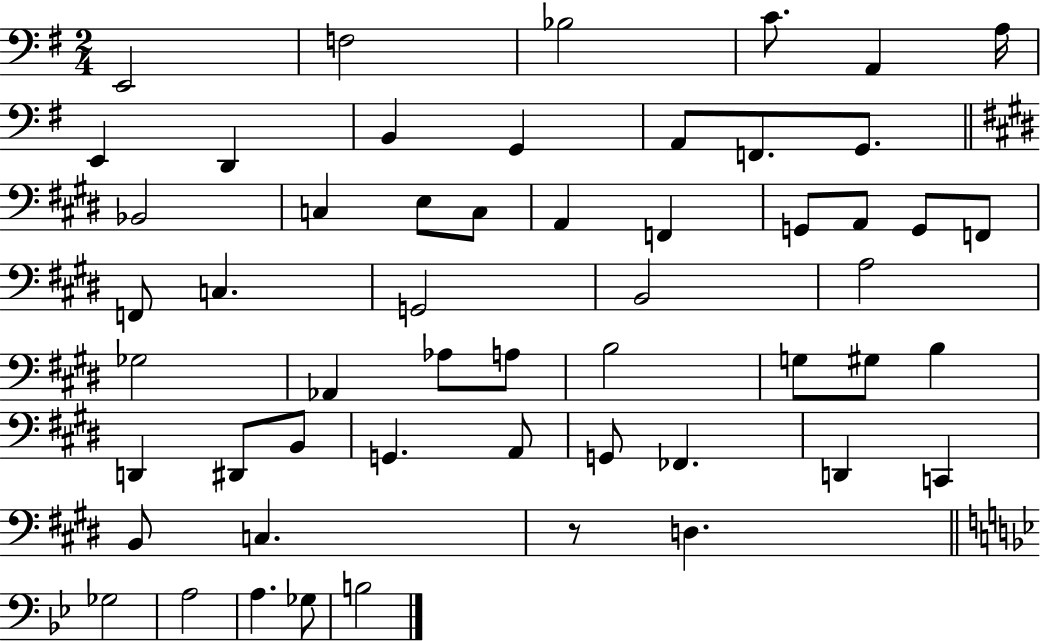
{
  \clef bass
  \numericTimeSignature
  \time 2/4
  \key g \major
  e,2 | f2 | bes2 | c'8. a,4 a16 | \break e,4 d,4 | b,4 g,4 | a,8 f,8. g,8. | \bar "||" \break \key e \major bes,2 | c4 e8 c8 | a,4 f,4 | g,8 a,8 g,8 f,8 | \break f,8 c4. | g,2 | b,2 | a2 | \break ges2 | aes,4 aes8 a8 | b2 | g8 gis8 b4 | \break d,4 dis,8 b,8 | g,4. a,8 | g,8 fes,4. | d,4 c,4 | \break b,8 c4. | r8 d4. | \bar "||" \break \key bes \major ges2 | a2 | a4. ges8 | b2 | \break \bar "|."
}